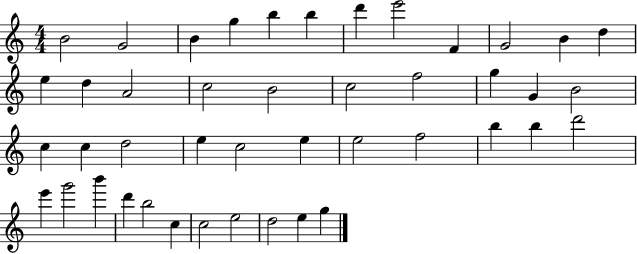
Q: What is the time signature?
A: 4/4